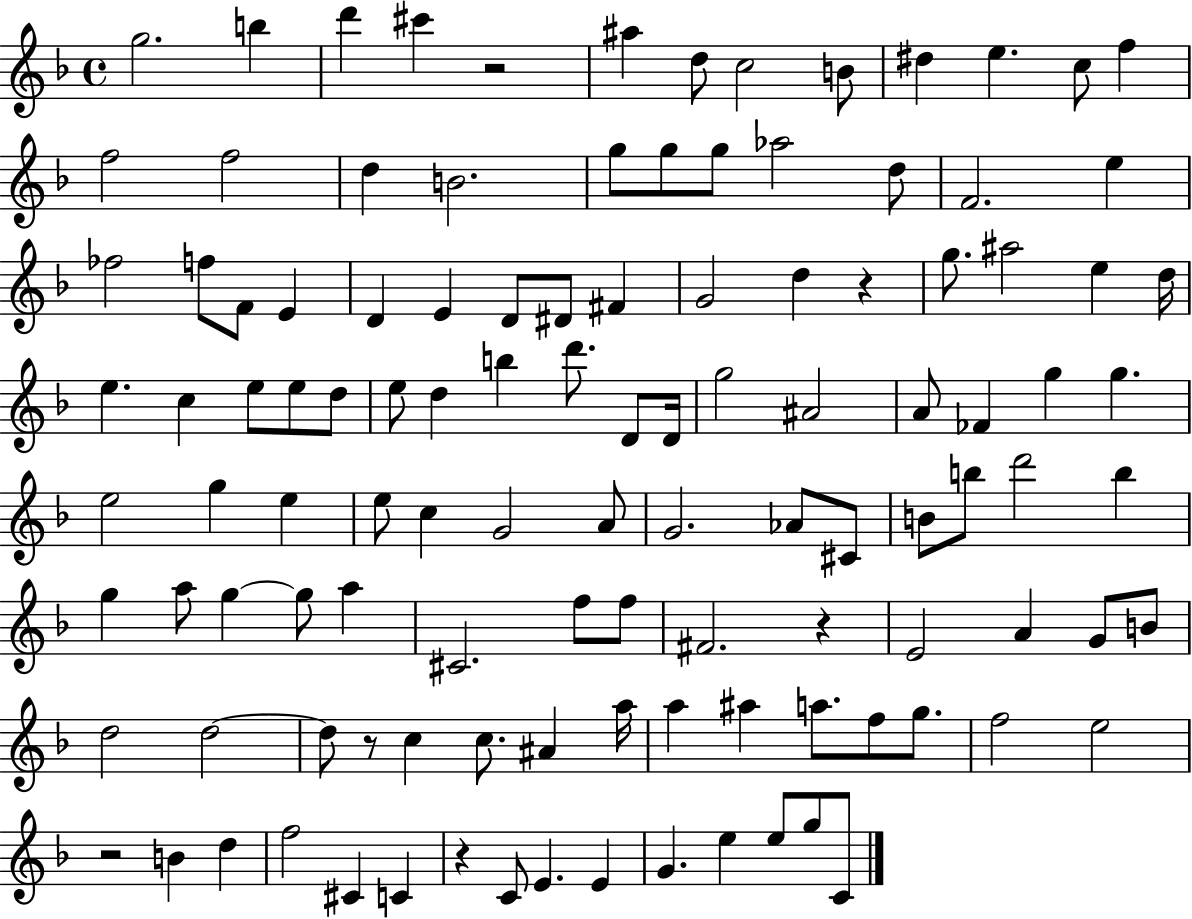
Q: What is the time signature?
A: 4/4